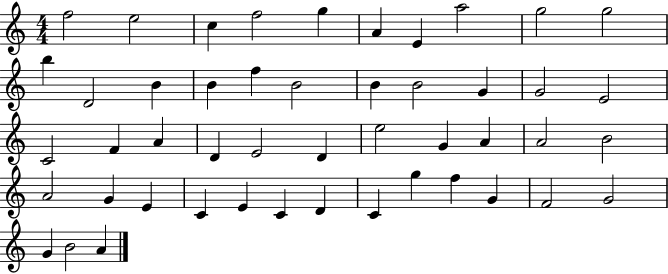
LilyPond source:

{
  \clef treble
  \numericTimeSignature
  \time 4/4
  \key c \major
  f''2 e''2 | c''4 f''2 g''4 | a'4 e'4 a''2 | g''2 g''2 | \break b''4 d'2 b'4 | b'4 f''4 b'2 | b'4 b'2 g'4 | g'2 e'2 | \break c'2 f'4 a'4 | d'4 e'2 d'4 | e''2 g'4 a'4 | a'2 b'2 | \break a'2 g'4 e'4 | c'4 e'4 c'4 d'4 | c'4 g''4 f''4 g'4 | f'2 g'2 | \break g'4 b'2 a'4 | \bar "|."
}